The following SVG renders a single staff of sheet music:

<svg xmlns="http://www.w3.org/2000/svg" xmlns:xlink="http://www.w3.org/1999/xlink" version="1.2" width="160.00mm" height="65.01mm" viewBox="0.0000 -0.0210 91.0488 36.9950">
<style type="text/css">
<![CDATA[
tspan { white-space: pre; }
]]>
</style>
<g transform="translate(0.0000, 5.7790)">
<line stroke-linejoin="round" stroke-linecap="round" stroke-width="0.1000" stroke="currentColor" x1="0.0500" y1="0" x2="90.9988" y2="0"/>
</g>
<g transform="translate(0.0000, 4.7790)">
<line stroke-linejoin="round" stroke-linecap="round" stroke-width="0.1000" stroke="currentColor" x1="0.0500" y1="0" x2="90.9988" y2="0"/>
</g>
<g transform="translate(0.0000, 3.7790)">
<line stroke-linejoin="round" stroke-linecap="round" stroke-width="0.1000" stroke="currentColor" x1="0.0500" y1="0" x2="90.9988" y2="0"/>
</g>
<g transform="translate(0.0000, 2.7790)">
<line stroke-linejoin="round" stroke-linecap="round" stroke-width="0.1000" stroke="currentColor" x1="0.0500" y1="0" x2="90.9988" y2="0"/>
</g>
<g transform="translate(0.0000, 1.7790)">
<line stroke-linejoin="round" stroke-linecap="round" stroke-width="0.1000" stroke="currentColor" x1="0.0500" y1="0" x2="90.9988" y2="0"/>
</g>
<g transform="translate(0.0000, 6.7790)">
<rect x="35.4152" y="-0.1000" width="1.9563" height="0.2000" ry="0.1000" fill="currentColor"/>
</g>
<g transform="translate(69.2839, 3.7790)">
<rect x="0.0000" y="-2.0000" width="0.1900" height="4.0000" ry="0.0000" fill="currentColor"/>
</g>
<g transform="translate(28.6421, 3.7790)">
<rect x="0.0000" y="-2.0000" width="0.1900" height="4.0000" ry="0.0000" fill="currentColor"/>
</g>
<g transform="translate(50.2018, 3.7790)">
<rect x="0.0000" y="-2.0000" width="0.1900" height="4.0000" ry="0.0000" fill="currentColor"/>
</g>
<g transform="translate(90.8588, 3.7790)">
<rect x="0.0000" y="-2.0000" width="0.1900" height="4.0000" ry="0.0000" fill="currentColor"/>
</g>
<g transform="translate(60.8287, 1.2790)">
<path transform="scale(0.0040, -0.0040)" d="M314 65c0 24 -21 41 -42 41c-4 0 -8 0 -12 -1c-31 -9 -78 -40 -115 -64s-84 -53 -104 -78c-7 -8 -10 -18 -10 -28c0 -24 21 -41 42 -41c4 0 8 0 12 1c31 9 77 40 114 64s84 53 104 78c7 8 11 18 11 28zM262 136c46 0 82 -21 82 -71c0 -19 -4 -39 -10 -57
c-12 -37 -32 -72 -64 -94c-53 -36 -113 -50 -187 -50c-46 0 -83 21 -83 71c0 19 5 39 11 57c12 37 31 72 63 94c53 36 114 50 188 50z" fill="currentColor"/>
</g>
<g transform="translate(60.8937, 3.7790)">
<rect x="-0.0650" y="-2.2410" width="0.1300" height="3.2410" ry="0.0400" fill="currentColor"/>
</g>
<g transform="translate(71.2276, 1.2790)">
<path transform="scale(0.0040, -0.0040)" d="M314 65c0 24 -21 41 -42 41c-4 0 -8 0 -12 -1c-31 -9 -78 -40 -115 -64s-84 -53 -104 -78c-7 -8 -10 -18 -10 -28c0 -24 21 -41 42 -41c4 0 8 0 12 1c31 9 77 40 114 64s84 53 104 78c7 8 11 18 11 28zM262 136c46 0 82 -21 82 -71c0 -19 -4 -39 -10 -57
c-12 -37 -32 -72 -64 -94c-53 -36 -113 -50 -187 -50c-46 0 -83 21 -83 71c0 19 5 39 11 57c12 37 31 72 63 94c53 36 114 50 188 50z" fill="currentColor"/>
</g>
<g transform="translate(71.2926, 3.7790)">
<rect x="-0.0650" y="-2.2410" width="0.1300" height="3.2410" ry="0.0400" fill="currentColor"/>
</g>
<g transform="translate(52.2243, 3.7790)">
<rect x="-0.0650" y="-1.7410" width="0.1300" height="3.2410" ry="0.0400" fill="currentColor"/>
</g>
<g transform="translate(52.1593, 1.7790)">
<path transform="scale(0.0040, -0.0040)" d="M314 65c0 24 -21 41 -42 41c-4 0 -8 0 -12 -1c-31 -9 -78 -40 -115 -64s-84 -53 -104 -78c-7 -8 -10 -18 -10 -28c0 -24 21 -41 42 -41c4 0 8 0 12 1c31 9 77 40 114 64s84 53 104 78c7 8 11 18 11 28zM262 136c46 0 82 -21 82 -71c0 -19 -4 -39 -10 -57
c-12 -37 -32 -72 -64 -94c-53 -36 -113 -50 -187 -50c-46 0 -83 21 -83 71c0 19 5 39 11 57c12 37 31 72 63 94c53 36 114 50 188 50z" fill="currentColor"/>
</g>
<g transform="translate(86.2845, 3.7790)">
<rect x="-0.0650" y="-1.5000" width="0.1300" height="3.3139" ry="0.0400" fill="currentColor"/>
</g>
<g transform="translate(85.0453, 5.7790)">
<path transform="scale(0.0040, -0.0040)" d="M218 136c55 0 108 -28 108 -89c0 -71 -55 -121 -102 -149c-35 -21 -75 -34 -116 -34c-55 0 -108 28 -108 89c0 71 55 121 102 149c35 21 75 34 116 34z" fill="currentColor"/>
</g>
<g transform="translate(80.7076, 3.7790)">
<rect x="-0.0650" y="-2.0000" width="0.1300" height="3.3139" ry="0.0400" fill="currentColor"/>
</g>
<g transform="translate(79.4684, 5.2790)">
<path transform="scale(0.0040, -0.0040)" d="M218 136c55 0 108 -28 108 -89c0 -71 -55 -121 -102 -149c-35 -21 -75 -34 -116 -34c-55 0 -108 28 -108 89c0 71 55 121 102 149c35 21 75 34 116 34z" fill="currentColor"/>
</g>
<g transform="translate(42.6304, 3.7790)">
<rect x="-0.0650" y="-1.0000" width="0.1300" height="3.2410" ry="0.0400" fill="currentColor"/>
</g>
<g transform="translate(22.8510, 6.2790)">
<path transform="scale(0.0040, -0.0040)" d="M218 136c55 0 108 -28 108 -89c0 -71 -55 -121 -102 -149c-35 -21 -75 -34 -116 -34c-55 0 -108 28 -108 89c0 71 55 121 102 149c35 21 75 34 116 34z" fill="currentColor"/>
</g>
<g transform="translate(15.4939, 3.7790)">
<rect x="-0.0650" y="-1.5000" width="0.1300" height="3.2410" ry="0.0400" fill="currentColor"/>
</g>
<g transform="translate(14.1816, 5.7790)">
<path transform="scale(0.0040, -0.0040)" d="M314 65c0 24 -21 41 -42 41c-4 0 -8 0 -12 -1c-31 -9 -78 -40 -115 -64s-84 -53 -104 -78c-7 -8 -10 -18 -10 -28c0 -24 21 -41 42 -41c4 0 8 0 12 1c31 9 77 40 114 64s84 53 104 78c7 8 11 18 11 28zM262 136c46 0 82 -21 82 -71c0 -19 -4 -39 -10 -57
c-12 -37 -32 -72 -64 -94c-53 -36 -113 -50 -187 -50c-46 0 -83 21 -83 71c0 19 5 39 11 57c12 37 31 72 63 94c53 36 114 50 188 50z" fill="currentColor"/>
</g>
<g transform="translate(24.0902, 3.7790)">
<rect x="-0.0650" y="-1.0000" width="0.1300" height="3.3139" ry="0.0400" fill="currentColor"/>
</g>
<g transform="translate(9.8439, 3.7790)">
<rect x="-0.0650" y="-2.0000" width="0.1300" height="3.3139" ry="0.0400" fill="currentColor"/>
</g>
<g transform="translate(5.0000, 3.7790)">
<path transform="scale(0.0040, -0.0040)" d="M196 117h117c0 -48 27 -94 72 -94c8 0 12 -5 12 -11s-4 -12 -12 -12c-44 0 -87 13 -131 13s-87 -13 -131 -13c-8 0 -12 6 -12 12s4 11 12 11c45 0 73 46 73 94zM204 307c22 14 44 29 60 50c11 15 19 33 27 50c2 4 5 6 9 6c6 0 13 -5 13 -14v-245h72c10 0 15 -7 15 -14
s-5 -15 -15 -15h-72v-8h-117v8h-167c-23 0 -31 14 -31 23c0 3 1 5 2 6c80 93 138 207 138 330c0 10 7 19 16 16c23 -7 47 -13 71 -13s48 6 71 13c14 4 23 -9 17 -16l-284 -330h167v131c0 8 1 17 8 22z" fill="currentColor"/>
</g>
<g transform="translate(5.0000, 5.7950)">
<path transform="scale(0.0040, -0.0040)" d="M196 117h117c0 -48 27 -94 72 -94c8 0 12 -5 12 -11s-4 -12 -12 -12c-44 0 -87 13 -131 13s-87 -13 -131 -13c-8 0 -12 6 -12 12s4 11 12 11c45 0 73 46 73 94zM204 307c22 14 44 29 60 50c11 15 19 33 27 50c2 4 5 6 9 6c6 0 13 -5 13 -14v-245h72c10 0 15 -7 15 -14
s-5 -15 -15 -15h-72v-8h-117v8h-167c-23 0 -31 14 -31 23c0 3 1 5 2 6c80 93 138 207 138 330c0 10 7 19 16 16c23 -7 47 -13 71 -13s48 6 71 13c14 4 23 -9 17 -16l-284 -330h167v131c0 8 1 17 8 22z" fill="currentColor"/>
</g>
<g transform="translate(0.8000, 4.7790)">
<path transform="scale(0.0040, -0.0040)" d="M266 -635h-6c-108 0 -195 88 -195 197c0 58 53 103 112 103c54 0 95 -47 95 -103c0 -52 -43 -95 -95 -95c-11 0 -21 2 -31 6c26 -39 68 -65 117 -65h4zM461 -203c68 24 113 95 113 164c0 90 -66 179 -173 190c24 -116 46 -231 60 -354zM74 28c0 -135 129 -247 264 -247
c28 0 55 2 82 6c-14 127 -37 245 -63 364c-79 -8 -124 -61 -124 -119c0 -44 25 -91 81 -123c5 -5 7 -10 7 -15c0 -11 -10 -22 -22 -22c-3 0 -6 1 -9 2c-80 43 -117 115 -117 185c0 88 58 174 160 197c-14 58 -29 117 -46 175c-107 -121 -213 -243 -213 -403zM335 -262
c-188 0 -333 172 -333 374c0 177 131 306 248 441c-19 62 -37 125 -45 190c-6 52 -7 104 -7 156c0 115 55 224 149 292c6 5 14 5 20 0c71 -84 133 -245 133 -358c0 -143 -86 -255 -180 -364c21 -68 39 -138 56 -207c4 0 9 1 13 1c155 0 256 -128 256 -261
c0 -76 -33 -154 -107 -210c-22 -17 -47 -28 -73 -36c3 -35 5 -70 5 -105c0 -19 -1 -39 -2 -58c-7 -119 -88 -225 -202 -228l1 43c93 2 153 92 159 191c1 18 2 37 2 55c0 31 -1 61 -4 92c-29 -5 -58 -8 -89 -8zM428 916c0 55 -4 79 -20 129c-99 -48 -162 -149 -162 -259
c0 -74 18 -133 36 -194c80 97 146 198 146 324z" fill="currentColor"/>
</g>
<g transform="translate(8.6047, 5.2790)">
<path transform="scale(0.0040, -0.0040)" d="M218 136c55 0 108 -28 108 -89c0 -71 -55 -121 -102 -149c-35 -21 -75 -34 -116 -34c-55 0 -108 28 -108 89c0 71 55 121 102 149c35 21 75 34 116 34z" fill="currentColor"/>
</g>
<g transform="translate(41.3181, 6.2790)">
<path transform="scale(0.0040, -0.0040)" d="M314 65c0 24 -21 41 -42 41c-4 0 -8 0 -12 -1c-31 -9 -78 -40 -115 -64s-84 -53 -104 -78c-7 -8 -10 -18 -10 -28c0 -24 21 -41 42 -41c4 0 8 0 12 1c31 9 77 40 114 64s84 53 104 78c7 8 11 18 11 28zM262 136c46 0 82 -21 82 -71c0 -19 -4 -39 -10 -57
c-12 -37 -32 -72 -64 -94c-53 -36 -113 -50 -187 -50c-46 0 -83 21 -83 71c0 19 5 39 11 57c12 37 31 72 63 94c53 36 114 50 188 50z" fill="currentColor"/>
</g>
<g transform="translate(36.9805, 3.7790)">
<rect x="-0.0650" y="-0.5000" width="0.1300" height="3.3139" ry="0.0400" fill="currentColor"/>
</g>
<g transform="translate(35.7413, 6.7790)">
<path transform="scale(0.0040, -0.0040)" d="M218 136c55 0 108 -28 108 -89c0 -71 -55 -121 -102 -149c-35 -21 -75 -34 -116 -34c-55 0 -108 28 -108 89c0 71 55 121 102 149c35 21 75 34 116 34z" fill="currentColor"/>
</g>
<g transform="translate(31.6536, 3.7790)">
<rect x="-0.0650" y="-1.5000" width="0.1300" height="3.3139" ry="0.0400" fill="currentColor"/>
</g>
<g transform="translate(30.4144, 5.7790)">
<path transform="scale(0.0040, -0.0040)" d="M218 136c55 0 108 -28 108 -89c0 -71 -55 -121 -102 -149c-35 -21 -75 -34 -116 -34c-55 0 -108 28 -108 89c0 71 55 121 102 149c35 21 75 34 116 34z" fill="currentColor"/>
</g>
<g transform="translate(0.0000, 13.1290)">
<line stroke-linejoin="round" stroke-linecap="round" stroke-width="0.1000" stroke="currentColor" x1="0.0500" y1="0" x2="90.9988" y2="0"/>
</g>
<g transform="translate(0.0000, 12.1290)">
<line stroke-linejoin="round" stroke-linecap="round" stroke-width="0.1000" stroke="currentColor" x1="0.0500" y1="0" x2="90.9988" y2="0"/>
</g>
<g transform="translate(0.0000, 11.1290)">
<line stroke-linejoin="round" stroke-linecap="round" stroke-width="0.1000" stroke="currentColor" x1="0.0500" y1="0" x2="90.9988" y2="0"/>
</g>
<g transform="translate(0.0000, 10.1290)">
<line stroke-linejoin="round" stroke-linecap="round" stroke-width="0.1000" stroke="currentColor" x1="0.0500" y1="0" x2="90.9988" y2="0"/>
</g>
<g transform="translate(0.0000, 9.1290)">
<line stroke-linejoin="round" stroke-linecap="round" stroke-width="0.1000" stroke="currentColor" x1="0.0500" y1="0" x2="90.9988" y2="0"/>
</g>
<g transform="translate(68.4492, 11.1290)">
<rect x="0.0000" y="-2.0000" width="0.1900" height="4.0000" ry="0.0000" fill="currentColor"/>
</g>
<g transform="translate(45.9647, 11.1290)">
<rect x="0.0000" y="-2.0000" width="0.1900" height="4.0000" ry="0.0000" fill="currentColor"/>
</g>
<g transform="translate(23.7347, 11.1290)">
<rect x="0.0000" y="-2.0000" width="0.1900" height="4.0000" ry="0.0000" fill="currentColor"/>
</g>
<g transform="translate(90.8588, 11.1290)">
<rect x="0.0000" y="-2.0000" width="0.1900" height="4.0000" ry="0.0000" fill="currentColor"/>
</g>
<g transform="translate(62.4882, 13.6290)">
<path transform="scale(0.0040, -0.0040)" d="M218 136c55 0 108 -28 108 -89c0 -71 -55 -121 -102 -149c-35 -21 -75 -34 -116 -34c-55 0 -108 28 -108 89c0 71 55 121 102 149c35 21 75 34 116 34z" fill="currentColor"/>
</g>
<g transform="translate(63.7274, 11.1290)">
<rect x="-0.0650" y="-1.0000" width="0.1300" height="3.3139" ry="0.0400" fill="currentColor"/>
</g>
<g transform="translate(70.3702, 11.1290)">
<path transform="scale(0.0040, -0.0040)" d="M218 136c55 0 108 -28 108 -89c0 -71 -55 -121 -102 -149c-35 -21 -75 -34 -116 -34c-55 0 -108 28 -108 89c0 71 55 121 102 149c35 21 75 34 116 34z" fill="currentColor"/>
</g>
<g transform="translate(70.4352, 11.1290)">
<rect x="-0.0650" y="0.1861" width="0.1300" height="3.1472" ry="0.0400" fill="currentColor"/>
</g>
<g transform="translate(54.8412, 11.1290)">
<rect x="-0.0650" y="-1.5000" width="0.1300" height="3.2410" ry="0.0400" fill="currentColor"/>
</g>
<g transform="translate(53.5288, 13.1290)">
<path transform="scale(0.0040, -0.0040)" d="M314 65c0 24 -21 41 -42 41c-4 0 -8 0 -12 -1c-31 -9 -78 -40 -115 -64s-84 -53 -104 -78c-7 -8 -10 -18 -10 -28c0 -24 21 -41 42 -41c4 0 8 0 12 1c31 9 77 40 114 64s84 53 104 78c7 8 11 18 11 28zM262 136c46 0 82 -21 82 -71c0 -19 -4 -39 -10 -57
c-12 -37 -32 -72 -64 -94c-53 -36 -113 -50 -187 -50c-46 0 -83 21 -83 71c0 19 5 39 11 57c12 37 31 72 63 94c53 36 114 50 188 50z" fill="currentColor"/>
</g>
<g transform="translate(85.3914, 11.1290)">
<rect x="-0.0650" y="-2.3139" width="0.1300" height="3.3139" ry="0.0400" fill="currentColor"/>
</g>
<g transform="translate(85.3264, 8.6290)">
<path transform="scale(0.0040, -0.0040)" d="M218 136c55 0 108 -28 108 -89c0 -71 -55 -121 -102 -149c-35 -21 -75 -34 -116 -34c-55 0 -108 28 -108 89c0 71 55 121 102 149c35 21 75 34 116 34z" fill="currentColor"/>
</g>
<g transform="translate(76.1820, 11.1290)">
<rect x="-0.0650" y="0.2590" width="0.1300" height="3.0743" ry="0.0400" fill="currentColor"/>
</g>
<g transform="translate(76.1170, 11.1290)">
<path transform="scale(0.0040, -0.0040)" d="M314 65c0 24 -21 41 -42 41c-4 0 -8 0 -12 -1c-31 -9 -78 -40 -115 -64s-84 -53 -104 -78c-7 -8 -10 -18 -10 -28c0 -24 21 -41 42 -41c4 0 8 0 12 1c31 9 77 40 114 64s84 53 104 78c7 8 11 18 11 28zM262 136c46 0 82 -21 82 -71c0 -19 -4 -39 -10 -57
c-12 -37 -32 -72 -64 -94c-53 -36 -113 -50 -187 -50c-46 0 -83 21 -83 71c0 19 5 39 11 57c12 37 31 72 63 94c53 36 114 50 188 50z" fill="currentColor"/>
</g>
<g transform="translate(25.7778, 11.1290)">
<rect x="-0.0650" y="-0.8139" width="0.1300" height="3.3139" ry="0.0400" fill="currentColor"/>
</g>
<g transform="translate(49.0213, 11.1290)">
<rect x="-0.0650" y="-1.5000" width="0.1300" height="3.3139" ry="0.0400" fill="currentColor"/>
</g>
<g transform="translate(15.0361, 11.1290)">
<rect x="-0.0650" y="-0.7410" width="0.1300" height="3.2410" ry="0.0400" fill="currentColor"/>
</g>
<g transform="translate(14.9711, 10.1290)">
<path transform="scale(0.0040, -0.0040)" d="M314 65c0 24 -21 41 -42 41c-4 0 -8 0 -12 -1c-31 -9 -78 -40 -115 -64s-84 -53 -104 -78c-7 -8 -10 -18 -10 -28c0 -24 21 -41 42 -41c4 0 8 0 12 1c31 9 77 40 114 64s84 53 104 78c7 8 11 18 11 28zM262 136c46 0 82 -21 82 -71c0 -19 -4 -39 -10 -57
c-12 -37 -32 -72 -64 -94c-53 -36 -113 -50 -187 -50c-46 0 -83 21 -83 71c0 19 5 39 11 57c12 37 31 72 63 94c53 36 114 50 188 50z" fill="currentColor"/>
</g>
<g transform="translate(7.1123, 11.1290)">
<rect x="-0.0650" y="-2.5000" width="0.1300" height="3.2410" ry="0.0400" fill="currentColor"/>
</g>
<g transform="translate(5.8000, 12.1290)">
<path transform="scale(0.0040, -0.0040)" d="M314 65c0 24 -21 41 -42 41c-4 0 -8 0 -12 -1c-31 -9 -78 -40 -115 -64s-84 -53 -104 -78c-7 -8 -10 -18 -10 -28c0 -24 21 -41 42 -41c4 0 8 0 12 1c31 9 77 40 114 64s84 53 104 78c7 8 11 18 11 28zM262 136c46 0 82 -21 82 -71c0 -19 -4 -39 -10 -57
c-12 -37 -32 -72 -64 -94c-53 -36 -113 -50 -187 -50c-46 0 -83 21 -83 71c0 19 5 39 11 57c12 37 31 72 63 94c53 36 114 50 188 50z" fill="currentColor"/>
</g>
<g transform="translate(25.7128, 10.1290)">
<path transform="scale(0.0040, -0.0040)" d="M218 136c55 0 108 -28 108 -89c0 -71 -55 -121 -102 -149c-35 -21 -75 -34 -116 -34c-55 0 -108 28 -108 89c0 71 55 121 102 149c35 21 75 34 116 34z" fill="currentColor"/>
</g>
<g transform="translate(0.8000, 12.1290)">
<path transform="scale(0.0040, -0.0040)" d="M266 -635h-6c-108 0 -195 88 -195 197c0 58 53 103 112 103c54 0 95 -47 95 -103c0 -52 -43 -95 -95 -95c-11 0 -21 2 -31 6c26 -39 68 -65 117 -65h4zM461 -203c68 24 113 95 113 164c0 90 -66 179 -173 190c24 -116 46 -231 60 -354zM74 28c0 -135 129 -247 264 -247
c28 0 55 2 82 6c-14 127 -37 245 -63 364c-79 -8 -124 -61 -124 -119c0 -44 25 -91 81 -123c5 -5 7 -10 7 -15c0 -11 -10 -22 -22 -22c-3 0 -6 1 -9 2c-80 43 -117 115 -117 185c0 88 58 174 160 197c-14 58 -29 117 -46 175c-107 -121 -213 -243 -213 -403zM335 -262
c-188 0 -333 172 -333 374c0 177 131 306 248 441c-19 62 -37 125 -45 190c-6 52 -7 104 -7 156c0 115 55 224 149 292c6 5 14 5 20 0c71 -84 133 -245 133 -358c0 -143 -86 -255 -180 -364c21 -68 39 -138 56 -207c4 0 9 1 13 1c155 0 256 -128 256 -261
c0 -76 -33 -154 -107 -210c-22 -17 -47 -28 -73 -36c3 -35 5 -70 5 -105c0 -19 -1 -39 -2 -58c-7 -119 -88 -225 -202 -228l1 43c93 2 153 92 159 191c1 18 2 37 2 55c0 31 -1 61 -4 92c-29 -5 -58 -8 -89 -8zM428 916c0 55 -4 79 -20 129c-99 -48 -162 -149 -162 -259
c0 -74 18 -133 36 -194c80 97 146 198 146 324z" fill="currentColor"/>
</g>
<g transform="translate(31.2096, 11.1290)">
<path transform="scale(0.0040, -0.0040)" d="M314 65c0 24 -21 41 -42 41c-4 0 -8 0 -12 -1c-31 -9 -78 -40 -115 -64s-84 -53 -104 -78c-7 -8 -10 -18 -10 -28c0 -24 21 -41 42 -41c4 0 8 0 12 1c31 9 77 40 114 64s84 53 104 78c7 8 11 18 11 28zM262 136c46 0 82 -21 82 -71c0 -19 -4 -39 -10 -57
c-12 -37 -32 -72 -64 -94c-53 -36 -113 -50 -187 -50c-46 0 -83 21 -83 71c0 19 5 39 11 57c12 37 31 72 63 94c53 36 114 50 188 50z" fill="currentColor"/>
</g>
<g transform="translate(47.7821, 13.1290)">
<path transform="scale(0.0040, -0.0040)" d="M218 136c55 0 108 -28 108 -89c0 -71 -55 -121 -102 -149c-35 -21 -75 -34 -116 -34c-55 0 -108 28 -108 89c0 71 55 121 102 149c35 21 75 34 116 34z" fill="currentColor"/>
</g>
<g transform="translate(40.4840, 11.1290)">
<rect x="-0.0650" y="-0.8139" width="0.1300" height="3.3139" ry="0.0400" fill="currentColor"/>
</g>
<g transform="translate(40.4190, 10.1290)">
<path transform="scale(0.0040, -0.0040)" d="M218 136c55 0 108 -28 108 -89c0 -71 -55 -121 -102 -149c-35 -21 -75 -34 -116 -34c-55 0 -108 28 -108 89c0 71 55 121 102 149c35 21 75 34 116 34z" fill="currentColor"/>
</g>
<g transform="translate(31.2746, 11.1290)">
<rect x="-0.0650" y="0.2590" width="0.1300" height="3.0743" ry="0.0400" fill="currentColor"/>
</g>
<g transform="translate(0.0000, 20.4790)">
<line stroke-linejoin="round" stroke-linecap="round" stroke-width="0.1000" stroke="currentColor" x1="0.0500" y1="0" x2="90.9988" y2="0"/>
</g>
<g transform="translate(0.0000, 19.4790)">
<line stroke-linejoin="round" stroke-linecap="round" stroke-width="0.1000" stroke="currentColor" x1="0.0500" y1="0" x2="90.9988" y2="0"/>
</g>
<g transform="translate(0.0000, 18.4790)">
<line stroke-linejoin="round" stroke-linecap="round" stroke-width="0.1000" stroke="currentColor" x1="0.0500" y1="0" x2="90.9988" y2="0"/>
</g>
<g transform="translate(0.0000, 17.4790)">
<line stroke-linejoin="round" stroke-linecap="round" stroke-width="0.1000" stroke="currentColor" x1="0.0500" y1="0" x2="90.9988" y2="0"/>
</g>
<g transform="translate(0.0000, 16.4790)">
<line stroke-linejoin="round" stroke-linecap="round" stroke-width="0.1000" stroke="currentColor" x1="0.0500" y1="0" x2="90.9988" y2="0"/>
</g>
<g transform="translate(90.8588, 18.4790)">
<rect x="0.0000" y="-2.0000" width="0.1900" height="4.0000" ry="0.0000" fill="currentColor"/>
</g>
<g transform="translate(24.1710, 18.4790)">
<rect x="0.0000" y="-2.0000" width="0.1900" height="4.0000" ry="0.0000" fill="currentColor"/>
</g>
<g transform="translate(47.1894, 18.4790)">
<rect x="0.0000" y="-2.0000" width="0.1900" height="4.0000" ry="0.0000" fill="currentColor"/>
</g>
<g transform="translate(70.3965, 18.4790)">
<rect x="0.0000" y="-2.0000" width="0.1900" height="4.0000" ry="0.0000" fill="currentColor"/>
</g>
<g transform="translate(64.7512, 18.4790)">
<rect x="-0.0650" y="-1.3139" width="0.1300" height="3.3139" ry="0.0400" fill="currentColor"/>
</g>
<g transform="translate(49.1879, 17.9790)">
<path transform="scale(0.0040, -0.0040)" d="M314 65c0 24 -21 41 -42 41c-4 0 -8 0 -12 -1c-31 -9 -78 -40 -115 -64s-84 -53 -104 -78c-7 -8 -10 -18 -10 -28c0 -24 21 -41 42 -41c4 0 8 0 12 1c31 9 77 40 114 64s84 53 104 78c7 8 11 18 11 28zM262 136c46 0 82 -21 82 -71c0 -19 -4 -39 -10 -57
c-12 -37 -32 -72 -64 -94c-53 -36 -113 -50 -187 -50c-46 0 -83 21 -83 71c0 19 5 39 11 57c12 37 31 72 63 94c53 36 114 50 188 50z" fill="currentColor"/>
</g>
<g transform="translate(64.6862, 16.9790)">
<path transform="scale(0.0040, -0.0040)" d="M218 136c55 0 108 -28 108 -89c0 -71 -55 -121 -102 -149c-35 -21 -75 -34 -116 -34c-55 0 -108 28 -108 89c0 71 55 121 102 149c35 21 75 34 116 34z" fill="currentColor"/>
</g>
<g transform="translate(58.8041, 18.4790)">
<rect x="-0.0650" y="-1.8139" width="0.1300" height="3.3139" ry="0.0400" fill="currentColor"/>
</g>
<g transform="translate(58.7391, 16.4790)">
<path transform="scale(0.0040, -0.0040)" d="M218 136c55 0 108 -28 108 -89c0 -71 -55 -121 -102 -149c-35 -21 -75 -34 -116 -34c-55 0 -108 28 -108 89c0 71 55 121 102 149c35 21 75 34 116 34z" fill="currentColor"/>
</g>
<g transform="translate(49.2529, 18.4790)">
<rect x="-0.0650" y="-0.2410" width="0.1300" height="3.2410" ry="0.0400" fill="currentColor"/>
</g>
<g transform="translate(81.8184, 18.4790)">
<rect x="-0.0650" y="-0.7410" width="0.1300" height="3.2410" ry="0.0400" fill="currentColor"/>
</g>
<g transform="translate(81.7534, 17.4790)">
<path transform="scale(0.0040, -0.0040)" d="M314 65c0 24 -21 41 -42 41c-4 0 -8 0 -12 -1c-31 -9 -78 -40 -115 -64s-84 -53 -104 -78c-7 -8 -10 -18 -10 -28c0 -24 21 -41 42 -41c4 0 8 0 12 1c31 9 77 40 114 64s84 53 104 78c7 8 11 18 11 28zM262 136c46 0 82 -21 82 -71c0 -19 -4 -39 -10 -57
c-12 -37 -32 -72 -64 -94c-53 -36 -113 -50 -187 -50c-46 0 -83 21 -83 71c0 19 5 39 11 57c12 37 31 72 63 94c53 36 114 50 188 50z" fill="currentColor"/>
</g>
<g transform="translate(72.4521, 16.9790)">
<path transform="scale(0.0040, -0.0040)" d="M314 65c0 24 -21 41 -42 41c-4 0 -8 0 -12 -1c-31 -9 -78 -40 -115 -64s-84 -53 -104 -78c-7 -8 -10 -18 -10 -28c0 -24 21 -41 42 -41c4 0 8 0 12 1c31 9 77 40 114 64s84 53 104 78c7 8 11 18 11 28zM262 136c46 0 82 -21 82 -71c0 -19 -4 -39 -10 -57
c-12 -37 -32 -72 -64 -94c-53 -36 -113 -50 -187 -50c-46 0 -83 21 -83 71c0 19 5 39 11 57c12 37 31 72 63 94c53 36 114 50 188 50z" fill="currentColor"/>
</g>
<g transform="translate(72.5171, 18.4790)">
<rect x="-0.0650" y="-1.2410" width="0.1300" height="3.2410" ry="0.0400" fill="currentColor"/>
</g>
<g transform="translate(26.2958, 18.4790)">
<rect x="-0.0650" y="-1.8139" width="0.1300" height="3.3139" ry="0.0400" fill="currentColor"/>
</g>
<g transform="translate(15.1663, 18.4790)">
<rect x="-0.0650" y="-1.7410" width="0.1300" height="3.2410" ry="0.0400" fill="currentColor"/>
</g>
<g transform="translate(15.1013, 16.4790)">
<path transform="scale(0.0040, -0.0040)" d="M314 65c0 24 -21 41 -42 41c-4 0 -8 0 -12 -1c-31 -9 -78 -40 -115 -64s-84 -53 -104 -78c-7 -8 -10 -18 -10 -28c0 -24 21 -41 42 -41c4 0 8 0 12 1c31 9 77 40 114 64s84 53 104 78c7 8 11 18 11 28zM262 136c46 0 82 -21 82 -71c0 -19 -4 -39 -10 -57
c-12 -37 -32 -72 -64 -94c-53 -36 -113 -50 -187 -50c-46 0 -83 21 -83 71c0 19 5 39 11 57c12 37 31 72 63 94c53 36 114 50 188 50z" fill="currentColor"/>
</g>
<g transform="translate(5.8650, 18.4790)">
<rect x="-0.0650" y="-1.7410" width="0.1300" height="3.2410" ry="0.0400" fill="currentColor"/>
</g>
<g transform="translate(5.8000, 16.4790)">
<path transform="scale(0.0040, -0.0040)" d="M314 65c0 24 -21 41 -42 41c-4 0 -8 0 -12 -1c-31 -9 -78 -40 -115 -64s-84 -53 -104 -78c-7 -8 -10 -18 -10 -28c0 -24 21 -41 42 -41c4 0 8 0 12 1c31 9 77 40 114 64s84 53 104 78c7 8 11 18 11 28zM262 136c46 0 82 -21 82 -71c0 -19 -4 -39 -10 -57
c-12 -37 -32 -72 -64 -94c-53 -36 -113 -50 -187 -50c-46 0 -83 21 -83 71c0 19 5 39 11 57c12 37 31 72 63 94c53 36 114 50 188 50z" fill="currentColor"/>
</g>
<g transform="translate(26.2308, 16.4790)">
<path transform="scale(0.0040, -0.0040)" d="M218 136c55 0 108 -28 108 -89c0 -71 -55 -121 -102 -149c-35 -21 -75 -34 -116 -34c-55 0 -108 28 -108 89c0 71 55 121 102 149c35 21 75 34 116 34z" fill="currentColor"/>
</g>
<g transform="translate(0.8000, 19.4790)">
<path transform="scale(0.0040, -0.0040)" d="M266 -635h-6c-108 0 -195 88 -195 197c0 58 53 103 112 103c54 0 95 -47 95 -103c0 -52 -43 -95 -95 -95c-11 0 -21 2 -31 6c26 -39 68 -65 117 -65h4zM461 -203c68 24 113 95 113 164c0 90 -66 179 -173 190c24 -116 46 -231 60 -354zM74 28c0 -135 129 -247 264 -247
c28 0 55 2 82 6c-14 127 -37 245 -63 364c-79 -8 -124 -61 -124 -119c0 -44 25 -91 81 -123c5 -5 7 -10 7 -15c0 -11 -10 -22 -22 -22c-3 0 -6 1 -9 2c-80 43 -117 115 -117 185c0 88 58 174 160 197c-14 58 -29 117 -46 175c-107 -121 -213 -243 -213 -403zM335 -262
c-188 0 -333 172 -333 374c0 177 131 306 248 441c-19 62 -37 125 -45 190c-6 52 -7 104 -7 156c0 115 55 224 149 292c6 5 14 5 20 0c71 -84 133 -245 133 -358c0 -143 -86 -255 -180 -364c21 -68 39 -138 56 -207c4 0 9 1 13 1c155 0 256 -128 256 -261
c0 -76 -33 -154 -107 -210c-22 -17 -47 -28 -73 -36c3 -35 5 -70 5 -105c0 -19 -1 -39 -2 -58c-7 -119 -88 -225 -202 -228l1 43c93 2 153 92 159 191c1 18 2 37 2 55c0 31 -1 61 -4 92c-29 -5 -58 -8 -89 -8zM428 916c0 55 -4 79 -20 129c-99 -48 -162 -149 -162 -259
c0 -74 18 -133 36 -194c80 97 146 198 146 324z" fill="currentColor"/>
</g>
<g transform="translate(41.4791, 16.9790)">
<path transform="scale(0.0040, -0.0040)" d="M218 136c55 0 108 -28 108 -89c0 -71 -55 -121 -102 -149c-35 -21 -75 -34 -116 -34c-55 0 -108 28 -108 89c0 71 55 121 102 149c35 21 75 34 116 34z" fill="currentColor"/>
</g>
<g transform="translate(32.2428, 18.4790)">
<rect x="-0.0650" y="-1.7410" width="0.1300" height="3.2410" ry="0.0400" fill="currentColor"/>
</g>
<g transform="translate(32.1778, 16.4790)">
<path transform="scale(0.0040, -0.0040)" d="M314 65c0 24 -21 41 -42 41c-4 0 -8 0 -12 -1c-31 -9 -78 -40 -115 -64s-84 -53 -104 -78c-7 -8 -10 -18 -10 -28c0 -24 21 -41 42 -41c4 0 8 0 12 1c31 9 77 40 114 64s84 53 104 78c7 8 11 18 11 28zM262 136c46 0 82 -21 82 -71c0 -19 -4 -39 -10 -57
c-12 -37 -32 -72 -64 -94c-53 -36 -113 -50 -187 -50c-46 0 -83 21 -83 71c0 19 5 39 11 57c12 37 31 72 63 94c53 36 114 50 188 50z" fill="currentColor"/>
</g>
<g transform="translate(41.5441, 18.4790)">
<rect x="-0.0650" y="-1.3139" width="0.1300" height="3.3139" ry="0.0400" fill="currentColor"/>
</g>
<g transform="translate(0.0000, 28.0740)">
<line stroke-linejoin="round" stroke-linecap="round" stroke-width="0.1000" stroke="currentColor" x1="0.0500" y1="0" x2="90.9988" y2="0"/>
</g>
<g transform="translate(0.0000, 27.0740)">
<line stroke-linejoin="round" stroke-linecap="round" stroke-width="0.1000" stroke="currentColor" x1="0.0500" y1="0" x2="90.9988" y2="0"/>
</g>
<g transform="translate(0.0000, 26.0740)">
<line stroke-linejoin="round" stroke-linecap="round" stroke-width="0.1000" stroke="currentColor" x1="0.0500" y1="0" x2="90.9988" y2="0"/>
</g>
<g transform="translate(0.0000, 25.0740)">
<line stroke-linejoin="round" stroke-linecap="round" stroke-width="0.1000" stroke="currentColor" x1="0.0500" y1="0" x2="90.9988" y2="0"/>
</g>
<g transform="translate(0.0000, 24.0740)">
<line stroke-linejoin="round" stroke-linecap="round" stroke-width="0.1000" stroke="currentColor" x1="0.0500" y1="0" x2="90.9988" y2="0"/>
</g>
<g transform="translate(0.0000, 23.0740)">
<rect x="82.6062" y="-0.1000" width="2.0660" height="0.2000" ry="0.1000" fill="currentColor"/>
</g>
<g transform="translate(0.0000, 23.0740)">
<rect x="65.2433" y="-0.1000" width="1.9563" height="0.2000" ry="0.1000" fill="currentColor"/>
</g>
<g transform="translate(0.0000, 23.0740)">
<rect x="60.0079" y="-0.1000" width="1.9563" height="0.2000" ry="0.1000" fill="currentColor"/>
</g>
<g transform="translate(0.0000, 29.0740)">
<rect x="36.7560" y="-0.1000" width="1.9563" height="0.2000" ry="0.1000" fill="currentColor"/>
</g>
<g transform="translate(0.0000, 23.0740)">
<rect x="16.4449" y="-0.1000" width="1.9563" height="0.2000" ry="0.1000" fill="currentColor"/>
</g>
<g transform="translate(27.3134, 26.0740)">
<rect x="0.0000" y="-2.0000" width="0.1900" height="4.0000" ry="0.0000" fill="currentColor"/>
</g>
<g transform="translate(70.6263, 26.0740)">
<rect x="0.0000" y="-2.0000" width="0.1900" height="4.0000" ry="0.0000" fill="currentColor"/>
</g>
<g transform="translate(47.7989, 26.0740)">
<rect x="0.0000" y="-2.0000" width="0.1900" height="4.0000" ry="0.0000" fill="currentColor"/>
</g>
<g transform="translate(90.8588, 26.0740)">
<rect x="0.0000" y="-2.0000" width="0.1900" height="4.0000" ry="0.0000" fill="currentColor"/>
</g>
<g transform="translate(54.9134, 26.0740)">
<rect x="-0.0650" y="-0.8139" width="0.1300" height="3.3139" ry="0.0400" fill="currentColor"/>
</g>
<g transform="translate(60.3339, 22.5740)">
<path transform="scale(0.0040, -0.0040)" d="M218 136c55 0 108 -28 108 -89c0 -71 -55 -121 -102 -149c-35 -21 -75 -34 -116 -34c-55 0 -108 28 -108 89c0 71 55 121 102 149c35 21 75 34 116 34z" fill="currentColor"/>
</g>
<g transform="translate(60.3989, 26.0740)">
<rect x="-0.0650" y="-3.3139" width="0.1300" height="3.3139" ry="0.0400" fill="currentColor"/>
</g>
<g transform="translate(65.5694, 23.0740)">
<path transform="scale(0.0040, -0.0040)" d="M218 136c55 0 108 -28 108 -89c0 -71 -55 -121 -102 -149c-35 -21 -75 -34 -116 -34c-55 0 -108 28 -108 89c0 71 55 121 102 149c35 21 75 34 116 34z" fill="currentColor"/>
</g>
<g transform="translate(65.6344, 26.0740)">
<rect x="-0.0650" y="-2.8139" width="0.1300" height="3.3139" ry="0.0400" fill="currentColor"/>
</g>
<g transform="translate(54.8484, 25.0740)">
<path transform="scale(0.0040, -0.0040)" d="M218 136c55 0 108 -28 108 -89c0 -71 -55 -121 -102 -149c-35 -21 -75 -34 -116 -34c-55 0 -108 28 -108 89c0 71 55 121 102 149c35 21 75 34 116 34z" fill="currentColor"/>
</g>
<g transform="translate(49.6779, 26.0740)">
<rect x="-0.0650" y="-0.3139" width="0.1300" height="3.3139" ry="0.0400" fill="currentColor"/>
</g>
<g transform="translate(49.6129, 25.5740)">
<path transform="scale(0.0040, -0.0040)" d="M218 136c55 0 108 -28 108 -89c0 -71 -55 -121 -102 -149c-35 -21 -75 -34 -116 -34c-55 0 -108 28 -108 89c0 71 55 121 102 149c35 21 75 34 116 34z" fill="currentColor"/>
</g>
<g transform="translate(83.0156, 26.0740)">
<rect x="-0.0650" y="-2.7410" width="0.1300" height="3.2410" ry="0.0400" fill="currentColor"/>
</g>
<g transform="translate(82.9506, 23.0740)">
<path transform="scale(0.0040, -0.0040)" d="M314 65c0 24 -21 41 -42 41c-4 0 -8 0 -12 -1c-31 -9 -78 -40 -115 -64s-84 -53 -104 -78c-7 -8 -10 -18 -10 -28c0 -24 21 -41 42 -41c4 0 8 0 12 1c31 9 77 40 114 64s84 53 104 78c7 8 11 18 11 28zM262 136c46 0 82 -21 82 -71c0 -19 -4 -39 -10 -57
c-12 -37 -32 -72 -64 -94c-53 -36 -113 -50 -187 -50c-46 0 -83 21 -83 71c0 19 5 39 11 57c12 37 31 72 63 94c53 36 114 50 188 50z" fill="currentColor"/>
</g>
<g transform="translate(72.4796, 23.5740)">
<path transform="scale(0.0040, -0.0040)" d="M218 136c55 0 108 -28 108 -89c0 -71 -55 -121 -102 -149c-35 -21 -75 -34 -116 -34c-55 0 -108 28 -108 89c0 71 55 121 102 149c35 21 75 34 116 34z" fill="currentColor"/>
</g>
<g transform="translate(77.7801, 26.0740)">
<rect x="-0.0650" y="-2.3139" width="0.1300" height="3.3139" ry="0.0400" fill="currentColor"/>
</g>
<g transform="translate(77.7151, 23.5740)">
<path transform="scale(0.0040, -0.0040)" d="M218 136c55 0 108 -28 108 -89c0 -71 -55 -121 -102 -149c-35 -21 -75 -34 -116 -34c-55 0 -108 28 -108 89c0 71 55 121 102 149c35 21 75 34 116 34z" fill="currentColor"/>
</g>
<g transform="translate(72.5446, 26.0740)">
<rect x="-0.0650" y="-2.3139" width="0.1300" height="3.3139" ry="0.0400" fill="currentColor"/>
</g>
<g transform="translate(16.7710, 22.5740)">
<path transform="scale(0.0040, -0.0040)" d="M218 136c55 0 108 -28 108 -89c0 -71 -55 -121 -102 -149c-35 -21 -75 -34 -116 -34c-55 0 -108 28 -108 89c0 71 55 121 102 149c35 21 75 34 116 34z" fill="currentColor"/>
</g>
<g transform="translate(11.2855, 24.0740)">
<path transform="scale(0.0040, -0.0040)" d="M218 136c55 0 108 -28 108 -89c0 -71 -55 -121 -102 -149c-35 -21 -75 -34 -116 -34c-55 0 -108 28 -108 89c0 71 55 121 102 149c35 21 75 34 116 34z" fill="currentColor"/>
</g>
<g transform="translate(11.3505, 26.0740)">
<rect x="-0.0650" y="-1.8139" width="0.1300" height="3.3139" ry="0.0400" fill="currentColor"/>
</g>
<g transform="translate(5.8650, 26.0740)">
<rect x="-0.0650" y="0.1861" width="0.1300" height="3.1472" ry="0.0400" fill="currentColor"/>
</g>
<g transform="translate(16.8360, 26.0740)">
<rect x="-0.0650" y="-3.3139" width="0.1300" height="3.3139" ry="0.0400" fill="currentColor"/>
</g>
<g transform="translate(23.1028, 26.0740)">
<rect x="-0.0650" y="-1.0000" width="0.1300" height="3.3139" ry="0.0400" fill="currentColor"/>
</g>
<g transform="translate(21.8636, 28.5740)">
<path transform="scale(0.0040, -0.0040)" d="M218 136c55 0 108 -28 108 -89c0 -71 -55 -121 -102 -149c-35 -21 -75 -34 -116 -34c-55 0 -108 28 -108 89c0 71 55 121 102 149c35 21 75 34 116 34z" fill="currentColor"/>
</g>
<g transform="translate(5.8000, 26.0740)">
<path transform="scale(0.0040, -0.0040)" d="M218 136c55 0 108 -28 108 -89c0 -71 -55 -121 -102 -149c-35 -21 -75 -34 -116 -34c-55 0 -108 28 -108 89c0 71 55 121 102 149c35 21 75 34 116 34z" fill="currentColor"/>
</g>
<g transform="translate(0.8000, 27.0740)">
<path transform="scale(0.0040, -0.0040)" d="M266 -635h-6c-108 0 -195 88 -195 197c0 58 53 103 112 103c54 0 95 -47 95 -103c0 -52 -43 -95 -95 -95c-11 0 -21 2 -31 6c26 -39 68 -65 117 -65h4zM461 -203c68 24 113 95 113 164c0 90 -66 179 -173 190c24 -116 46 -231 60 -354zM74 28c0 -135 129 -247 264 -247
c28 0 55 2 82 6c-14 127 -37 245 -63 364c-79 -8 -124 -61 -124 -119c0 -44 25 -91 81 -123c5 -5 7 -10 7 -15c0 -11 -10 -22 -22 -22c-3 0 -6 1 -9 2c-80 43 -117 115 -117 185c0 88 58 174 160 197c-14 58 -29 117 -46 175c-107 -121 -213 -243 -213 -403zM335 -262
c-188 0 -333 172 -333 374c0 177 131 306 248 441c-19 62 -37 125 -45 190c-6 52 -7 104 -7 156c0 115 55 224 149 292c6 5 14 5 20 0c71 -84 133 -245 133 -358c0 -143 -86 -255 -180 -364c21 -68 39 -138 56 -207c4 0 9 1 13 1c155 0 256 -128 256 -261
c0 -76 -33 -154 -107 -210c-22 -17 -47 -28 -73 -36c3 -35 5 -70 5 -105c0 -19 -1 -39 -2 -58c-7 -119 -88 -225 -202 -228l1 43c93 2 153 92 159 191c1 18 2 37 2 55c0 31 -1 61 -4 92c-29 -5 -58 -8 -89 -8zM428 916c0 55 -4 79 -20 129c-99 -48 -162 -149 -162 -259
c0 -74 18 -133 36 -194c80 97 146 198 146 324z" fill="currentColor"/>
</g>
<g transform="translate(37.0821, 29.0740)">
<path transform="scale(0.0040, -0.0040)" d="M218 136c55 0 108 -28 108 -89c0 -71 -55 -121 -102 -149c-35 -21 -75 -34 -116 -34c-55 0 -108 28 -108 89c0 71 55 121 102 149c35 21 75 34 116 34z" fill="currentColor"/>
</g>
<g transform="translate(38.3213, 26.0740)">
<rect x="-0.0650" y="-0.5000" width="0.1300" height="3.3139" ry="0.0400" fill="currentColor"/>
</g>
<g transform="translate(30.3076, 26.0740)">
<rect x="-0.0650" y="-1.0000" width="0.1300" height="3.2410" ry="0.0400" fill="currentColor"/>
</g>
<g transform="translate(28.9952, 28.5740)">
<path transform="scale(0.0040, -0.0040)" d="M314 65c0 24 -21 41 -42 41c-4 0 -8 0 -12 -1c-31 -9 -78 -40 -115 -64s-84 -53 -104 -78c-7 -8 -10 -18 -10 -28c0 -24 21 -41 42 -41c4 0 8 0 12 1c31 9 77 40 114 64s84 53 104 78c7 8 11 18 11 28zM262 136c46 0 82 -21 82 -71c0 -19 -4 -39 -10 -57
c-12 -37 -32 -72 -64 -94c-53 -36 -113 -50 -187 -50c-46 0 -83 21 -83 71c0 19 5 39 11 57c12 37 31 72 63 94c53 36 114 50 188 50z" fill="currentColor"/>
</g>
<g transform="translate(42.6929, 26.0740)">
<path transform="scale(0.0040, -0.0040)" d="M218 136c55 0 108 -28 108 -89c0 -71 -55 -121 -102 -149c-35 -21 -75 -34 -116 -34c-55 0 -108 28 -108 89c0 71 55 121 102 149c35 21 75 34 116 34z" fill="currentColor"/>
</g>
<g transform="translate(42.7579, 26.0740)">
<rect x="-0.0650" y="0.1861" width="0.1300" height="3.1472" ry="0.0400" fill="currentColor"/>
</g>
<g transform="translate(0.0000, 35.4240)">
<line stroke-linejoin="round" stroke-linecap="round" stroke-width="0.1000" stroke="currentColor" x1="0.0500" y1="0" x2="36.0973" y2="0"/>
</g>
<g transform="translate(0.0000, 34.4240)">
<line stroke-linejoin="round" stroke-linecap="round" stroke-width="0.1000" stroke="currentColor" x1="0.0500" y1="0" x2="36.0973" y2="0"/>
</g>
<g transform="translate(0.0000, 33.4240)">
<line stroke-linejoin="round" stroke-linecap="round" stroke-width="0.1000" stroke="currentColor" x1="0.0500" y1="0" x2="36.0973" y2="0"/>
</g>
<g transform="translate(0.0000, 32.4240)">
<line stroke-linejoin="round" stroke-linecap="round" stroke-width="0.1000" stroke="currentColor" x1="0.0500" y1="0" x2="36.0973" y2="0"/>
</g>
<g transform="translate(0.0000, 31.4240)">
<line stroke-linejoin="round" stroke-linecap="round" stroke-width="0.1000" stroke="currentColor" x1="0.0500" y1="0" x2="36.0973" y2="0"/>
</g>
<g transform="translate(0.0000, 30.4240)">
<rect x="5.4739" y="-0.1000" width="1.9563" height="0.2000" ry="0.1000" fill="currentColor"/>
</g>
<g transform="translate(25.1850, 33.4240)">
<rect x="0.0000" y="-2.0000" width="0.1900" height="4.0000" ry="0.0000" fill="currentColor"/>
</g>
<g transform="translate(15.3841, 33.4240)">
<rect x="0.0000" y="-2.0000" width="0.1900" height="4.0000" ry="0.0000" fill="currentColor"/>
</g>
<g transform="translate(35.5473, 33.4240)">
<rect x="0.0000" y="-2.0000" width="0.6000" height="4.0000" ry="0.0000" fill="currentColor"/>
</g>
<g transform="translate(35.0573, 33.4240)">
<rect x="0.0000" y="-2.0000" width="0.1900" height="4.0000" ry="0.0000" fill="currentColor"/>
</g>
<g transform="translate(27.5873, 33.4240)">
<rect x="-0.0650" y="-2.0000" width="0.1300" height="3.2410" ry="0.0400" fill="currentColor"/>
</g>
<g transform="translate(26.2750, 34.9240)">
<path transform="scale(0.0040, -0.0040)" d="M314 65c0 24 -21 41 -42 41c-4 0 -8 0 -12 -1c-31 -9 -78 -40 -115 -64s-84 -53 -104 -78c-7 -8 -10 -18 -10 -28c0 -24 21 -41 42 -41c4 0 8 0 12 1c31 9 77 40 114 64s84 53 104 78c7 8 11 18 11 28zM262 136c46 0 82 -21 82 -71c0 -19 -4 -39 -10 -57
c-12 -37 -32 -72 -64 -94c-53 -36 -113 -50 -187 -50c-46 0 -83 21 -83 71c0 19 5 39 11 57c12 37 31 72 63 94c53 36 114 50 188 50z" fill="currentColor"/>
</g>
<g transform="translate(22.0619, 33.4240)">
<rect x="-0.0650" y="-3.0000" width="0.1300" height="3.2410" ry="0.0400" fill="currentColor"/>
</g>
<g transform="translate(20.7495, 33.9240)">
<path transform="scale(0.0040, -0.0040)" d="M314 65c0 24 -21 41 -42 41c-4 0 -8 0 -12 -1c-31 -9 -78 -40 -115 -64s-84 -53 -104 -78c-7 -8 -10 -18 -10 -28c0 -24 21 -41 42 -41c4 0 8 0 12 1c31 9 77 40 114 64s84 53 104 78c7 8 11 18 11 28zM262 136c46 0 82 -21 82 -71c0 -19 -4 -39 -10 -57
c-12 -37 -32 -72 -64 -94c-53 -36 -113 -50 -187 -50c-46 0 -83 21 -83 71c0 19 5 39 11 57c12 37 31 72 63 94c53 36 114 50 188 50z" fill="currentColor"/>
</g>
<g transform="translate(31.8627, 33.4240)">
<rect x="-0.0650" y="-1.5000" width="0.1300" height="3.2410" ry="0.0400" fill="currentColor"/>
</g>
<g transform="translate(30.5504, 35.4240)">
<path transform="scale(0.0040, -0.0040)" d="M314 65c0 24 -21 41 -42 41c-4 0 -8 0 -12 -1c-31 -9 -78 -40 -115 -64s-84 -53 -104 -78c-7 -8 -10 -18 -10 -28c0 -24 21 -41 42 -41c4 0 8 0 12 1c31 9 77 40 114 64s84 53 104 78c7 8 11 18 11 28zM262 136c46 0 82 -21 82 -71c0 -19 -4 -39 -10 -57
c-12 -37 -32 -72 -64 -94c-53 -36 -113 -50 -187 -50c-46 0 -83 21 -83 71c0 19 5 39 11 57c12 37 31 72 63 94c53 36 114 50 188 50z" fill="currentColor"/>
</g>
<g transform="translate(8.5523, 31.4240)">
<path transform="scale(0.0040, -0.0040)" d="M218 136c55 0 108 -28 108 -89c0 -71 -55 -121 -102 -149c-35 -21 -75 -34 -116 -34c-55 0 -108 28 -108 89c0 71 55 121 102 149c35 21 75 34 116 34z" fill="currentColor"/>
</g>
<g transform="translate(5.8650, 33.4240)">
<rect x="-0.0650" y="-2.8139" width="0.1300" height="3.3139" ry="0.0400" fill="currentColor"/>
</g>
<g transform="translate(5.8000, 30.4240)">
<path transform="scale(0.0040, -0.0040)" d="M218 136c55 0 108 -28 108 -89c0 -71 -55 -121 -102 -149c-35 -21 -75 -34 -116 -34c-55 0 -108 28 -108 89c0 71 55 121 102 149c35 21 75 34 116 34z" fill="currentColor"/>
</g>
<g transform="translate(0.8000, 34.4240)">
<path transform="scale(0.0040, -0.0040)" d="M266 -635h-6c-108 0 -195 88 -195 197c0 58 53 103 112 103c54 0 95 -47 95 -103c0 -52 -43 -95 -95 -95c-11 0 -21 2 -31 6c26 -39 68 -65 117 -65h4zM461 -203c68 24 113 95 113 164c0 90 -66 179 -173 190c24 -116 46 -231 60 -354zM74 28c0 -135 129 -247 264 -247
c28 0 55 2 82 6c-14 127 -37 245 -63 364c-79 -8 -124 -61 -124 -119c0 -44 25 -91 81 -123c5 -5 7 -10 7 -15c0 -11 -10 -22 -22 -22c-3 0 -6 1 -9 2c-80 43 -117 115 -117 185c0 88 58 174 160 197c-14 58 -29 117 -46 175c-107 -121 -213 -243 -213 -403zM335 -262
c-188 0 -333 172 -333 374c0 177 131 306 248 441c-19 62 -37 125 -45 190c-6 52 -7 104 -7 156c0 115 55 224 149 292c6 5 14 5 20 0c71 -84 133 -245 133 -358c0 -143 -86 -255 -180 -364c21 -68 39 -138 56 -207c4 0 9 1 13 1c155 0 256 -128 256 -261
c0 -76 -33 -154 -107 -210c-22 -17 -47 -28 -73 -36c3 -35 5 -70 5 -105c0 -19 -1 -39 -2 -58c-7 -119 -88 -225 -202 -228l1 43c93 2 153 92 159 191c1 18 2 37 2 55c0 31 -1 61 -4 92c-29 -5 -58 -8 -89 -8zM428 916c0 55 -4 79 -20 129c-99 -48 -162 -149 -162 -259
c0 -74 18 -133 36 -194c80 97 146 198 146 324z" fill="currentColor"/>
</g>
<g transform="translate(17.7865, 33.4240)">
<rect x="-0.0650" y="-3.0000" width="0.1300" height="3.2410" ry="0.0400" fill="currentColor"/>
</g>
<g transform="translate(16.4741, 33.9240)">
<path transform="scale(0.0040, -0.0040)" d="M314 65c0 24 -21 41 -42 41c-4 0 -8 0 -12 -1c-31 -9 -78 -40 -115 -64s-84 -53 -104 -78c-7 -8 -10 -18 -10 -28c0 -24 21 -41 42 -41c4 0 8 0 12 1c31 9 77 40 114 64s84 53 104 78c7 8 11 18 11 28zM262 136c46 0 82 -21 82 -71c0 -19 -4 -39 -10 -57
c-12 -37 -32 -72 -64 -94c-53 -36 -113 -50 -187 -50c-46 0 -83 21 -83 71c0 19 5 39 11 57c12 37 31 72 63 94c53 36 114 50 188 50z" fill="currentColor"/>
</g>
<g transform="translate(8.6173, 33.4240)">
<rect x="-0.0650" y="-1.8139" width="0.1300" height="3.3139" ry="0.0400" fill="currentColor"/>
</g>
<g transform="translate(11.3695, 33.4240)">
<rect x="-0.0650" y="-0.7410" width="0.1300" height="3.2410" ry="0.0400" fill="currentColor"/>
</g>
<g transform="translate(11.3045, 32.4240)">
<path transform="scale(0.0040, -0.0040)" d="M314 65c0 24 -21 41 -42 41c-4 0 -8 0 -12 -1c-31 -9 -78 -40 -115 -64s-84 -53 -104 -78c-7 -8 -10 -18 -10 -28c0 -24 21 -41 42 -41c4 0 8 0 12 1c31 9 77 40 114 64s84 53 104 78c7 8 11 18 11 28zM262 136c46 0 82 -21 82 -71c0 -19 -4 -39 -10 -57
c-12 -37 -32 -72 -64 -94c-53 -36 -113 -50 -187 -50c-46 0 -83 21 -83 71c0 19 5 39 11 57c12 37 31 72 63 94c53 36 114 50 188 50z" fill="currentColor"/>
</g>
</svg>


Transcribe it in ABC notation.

X:1
T:
M:4/4
L:1/8
K:C
F2 E4 D2 | E2 C2 D4 | f4 g4 | g4 F2 E2 |
G4 d4 | d2 B4 d2 | E2 E4 D2 | B2 B4 g2 |
f4 f4 | f2 f4 e2 | c4 f2 e2 | e4 d4 |
B2 f2 b2 D2 | D4 C2 B2 | c2 d2 b2 a2 | g2 g2 a4 |
a2 f2 d4 | A4 A4 | F4 E4 |]